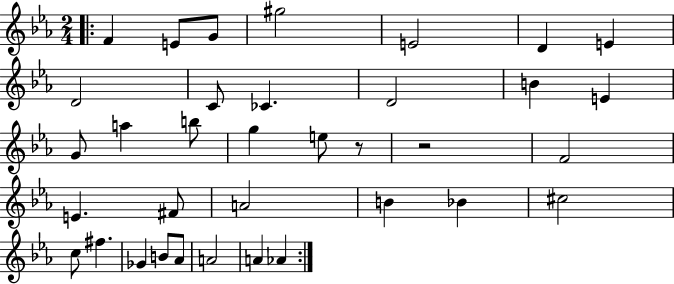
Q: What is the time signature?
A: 2/4